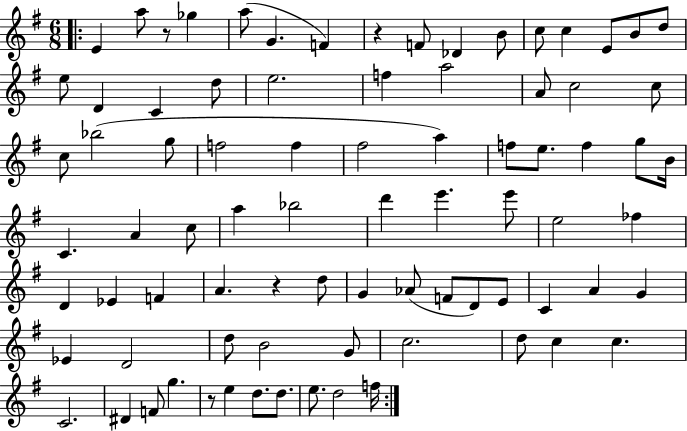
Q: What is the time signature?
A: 6/8